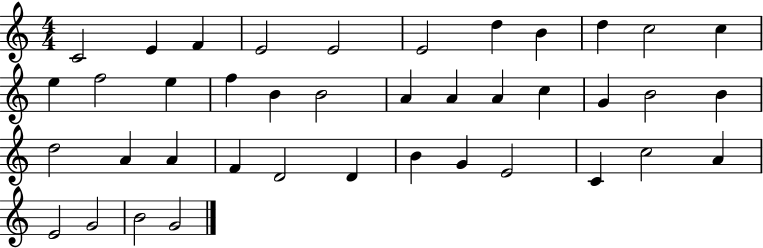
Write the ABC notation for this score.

X:1
T:
M:4/4
L:1/8
K:C
C4 E2 F2 | E4 E4 | E4 d2 B2 | d2 c4 c2 |
e2 f4 e2 | f2 B2 B4 | A2 A2 A2 c2 | G2 B4 B2 |
d4 A2 A2 | F2 D4 D2 | B2 G2 E4 | C2 c4 A2 |
E4 G4 | B4 G4 |]